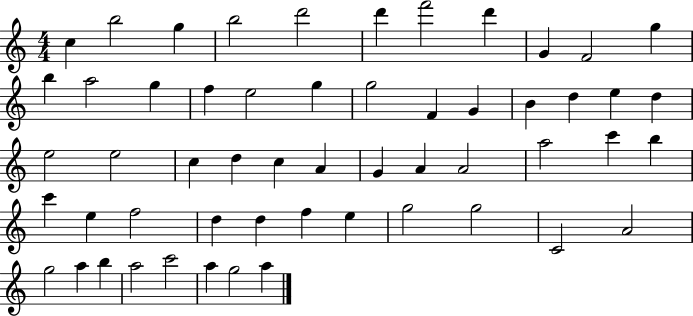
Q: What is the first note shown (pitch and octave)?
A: C5